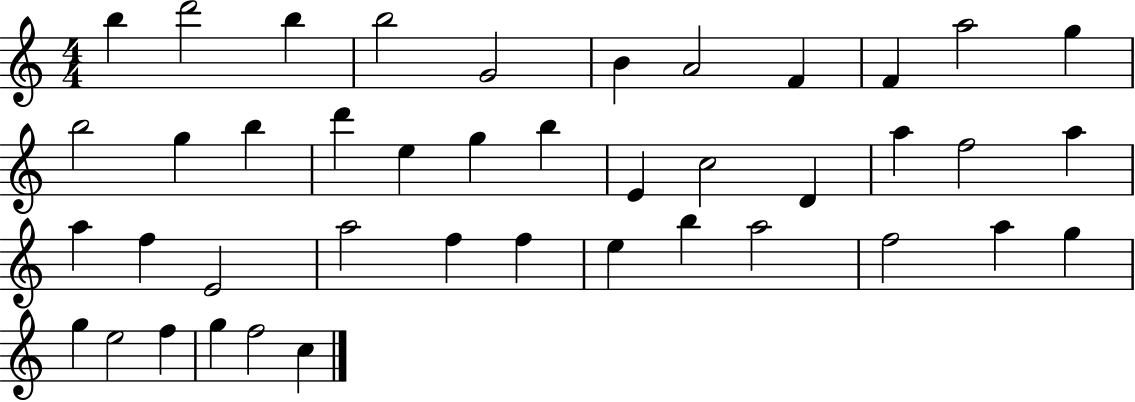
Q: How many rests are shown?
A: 0